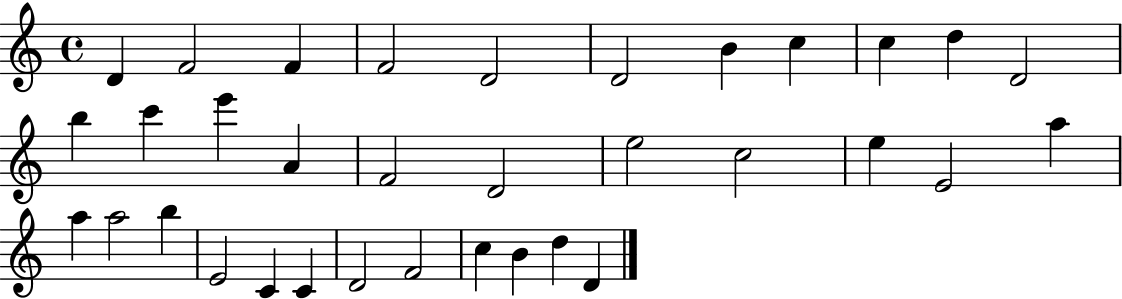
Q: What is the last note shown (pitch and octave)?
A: D4